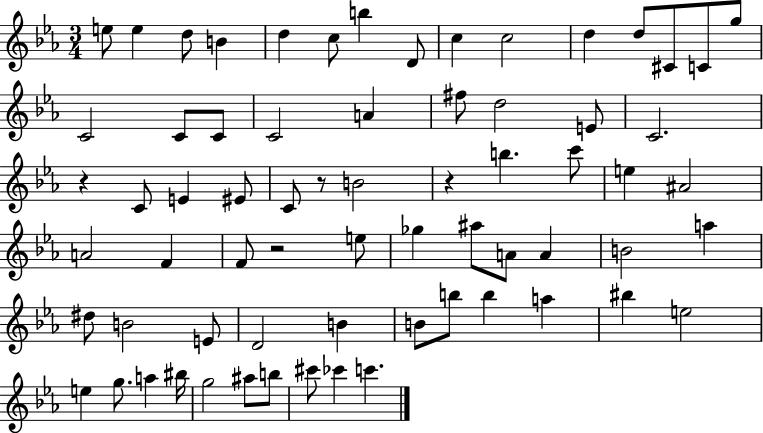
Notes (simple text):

E5/e E5/q D5/e B4/q D5/q C5/e B5/q D4/e C5/q C5/h D5/q D5/e C#4/e C4/e G5/e C4/h C4/e C4/e C4/h A4/q F#5/e D5/h E4/e C4/h. R/q C4/e E4/q E#4/e C4/e R/e B4/h R/q B5/q. C6/e E5/q A#4/h A4/h F4/q F4/e R/h E5/e Gb5/q A#5/e A4/e A4/q B4/h A5/q D#5/e B4/h E4/e D4/h B4/q B4/e B5/e B5/q A5/q B#5/q E5/h E5/q G5/e. A5/q B#5/s G5/h A#5/e B5/e C#6/e Cb6/q C6/q.